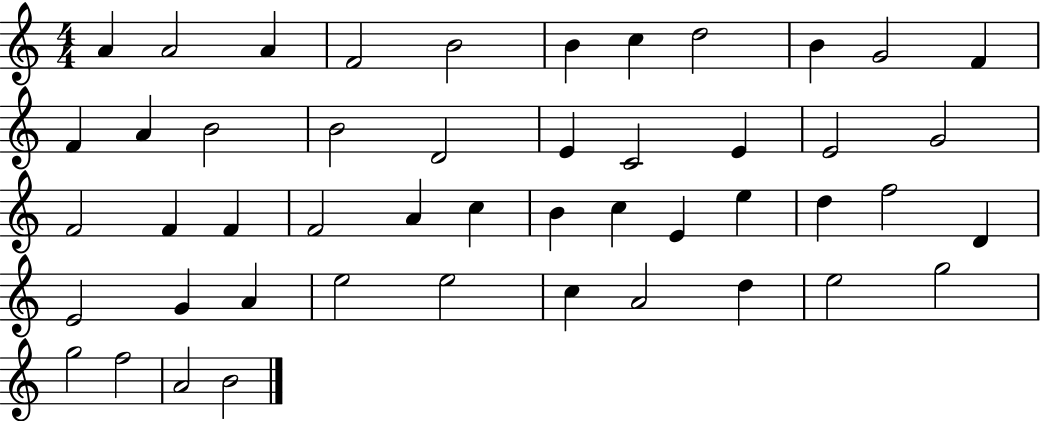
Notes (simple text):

A4/q A4/h A4/q F4/h B4/h B4/q C5/q D5/h B4/q G4/h F4/q F4/q A4/q B4/h B4/h D4/h E4/q C4/h E4/q E4/h G4/h F4/h F4/q F4/q F4/h A4/q C5/q B4/q C5/q E4/q E5/q D5/q F5/h D4/q E4/h G4/q A4/q E5/h E5/h C5/q A4/h D5/q E5/h G5/h G5/h F5/h A4/h B4/h